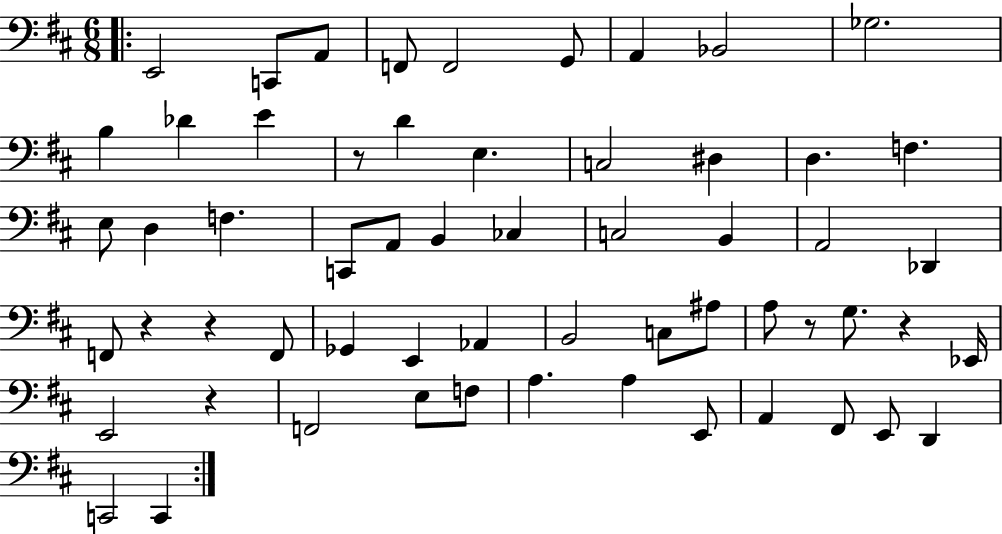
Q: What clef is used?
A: bass